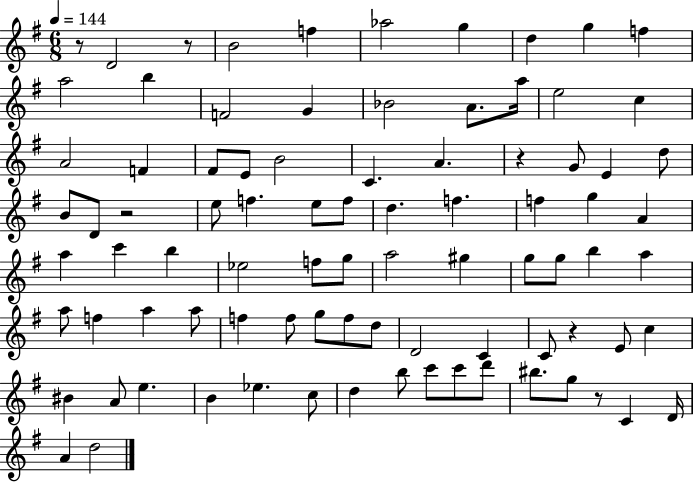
{
  \clef treble
  \numericTimeSignature
  \time 6/8
  \key g \major
  \tempo 4 = 144
  r8 d'2 r8 | b'2 f''4 | aes''2 g''4 | d''4 g''4 f''4 | \break a''2 b''4 | f'2 g'4 | bes'2 a'8. a''16 | e''2 c''4 | \break a'2 f'4 | fis'8 e'8 b'2 | c'4. a'4. | r4 g'8 e'4 d''8 | \break b'8 d'8 r2 | e''8 f''4. e''8 f''8 | d''4. f''4. | f''4 g''4 a'4 | \break a''4 c'''4 b''4 | ees''2 f''8 g''8 | a''2 gis''4 | g''8 g''8 b''4 a''4 | \break a''8 f''4 a''4 a''8 | f''4 f''8 g''8 f''8 d''8 | d'2 c'4 | c'8 r4 e'8 c''4 | \break bis'4 a'8 e''4. | b'4 ees''4. c''8 | d''4 b''8 c'''8 c'''8 d'''8 | bis''8. g''8 r8 c'4 d'16 | \break a'4 d''2 | \bar "|."
}